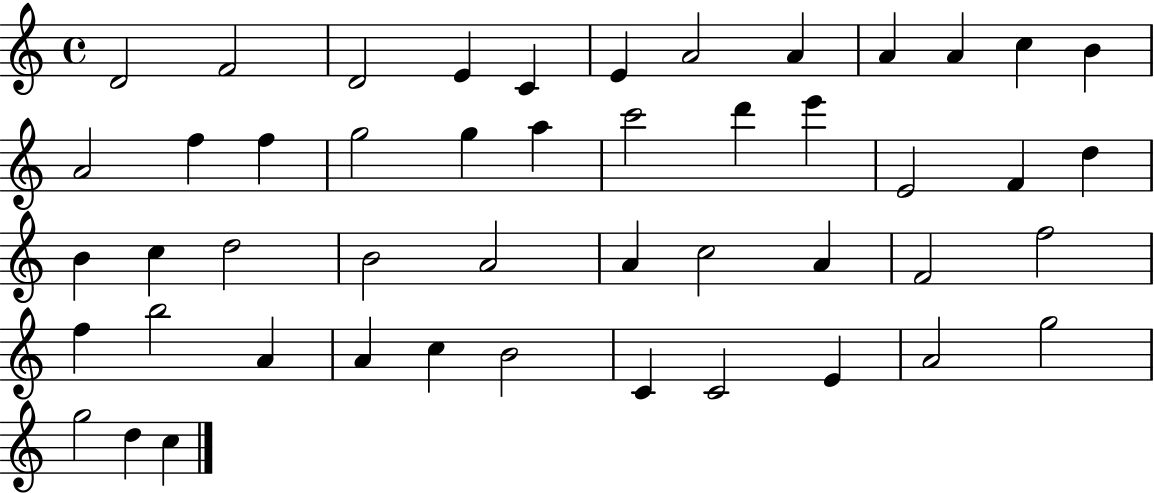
D4/h F4/h D4/h E4/q C4/q E4/q A4/h A4/q A4/q A4/q C5/q B4/q A4/h F5/q F5/q G5/h G5/q A5/q C6/h D6/q E6/q E4/h F4/q D5/q B4/q C5/q D5/h B4/h A4/h A4/q C5/h A4/q F4/h F5/h F5/q B5/h A4/q A4/q C5/q B4/h C4/q C4/h E4/q A4/h G5/h G5/h D5/q C5/q